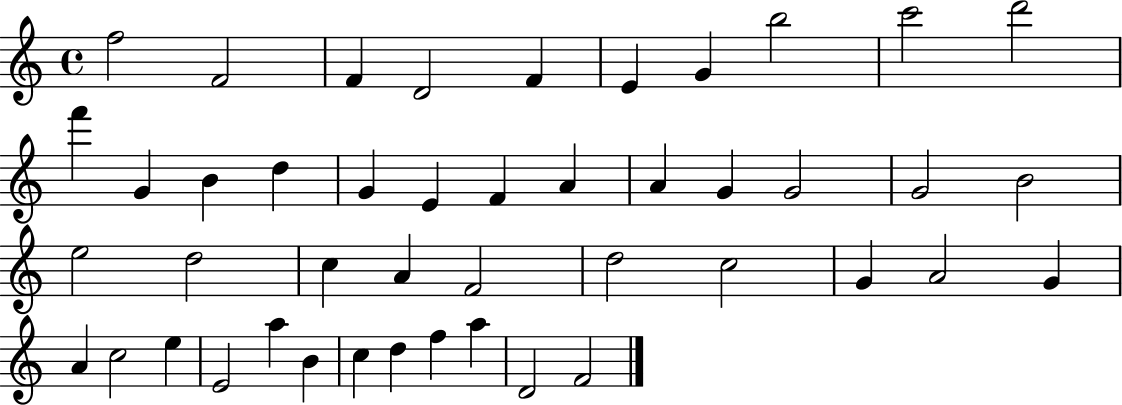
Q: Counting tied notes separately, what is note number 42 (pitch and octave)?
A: F5